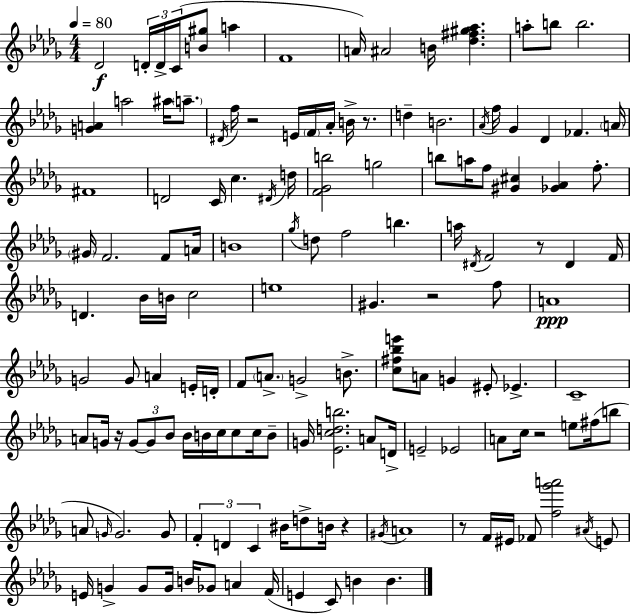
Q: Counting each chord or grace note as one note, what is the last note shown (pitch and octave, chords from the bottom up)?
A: B4